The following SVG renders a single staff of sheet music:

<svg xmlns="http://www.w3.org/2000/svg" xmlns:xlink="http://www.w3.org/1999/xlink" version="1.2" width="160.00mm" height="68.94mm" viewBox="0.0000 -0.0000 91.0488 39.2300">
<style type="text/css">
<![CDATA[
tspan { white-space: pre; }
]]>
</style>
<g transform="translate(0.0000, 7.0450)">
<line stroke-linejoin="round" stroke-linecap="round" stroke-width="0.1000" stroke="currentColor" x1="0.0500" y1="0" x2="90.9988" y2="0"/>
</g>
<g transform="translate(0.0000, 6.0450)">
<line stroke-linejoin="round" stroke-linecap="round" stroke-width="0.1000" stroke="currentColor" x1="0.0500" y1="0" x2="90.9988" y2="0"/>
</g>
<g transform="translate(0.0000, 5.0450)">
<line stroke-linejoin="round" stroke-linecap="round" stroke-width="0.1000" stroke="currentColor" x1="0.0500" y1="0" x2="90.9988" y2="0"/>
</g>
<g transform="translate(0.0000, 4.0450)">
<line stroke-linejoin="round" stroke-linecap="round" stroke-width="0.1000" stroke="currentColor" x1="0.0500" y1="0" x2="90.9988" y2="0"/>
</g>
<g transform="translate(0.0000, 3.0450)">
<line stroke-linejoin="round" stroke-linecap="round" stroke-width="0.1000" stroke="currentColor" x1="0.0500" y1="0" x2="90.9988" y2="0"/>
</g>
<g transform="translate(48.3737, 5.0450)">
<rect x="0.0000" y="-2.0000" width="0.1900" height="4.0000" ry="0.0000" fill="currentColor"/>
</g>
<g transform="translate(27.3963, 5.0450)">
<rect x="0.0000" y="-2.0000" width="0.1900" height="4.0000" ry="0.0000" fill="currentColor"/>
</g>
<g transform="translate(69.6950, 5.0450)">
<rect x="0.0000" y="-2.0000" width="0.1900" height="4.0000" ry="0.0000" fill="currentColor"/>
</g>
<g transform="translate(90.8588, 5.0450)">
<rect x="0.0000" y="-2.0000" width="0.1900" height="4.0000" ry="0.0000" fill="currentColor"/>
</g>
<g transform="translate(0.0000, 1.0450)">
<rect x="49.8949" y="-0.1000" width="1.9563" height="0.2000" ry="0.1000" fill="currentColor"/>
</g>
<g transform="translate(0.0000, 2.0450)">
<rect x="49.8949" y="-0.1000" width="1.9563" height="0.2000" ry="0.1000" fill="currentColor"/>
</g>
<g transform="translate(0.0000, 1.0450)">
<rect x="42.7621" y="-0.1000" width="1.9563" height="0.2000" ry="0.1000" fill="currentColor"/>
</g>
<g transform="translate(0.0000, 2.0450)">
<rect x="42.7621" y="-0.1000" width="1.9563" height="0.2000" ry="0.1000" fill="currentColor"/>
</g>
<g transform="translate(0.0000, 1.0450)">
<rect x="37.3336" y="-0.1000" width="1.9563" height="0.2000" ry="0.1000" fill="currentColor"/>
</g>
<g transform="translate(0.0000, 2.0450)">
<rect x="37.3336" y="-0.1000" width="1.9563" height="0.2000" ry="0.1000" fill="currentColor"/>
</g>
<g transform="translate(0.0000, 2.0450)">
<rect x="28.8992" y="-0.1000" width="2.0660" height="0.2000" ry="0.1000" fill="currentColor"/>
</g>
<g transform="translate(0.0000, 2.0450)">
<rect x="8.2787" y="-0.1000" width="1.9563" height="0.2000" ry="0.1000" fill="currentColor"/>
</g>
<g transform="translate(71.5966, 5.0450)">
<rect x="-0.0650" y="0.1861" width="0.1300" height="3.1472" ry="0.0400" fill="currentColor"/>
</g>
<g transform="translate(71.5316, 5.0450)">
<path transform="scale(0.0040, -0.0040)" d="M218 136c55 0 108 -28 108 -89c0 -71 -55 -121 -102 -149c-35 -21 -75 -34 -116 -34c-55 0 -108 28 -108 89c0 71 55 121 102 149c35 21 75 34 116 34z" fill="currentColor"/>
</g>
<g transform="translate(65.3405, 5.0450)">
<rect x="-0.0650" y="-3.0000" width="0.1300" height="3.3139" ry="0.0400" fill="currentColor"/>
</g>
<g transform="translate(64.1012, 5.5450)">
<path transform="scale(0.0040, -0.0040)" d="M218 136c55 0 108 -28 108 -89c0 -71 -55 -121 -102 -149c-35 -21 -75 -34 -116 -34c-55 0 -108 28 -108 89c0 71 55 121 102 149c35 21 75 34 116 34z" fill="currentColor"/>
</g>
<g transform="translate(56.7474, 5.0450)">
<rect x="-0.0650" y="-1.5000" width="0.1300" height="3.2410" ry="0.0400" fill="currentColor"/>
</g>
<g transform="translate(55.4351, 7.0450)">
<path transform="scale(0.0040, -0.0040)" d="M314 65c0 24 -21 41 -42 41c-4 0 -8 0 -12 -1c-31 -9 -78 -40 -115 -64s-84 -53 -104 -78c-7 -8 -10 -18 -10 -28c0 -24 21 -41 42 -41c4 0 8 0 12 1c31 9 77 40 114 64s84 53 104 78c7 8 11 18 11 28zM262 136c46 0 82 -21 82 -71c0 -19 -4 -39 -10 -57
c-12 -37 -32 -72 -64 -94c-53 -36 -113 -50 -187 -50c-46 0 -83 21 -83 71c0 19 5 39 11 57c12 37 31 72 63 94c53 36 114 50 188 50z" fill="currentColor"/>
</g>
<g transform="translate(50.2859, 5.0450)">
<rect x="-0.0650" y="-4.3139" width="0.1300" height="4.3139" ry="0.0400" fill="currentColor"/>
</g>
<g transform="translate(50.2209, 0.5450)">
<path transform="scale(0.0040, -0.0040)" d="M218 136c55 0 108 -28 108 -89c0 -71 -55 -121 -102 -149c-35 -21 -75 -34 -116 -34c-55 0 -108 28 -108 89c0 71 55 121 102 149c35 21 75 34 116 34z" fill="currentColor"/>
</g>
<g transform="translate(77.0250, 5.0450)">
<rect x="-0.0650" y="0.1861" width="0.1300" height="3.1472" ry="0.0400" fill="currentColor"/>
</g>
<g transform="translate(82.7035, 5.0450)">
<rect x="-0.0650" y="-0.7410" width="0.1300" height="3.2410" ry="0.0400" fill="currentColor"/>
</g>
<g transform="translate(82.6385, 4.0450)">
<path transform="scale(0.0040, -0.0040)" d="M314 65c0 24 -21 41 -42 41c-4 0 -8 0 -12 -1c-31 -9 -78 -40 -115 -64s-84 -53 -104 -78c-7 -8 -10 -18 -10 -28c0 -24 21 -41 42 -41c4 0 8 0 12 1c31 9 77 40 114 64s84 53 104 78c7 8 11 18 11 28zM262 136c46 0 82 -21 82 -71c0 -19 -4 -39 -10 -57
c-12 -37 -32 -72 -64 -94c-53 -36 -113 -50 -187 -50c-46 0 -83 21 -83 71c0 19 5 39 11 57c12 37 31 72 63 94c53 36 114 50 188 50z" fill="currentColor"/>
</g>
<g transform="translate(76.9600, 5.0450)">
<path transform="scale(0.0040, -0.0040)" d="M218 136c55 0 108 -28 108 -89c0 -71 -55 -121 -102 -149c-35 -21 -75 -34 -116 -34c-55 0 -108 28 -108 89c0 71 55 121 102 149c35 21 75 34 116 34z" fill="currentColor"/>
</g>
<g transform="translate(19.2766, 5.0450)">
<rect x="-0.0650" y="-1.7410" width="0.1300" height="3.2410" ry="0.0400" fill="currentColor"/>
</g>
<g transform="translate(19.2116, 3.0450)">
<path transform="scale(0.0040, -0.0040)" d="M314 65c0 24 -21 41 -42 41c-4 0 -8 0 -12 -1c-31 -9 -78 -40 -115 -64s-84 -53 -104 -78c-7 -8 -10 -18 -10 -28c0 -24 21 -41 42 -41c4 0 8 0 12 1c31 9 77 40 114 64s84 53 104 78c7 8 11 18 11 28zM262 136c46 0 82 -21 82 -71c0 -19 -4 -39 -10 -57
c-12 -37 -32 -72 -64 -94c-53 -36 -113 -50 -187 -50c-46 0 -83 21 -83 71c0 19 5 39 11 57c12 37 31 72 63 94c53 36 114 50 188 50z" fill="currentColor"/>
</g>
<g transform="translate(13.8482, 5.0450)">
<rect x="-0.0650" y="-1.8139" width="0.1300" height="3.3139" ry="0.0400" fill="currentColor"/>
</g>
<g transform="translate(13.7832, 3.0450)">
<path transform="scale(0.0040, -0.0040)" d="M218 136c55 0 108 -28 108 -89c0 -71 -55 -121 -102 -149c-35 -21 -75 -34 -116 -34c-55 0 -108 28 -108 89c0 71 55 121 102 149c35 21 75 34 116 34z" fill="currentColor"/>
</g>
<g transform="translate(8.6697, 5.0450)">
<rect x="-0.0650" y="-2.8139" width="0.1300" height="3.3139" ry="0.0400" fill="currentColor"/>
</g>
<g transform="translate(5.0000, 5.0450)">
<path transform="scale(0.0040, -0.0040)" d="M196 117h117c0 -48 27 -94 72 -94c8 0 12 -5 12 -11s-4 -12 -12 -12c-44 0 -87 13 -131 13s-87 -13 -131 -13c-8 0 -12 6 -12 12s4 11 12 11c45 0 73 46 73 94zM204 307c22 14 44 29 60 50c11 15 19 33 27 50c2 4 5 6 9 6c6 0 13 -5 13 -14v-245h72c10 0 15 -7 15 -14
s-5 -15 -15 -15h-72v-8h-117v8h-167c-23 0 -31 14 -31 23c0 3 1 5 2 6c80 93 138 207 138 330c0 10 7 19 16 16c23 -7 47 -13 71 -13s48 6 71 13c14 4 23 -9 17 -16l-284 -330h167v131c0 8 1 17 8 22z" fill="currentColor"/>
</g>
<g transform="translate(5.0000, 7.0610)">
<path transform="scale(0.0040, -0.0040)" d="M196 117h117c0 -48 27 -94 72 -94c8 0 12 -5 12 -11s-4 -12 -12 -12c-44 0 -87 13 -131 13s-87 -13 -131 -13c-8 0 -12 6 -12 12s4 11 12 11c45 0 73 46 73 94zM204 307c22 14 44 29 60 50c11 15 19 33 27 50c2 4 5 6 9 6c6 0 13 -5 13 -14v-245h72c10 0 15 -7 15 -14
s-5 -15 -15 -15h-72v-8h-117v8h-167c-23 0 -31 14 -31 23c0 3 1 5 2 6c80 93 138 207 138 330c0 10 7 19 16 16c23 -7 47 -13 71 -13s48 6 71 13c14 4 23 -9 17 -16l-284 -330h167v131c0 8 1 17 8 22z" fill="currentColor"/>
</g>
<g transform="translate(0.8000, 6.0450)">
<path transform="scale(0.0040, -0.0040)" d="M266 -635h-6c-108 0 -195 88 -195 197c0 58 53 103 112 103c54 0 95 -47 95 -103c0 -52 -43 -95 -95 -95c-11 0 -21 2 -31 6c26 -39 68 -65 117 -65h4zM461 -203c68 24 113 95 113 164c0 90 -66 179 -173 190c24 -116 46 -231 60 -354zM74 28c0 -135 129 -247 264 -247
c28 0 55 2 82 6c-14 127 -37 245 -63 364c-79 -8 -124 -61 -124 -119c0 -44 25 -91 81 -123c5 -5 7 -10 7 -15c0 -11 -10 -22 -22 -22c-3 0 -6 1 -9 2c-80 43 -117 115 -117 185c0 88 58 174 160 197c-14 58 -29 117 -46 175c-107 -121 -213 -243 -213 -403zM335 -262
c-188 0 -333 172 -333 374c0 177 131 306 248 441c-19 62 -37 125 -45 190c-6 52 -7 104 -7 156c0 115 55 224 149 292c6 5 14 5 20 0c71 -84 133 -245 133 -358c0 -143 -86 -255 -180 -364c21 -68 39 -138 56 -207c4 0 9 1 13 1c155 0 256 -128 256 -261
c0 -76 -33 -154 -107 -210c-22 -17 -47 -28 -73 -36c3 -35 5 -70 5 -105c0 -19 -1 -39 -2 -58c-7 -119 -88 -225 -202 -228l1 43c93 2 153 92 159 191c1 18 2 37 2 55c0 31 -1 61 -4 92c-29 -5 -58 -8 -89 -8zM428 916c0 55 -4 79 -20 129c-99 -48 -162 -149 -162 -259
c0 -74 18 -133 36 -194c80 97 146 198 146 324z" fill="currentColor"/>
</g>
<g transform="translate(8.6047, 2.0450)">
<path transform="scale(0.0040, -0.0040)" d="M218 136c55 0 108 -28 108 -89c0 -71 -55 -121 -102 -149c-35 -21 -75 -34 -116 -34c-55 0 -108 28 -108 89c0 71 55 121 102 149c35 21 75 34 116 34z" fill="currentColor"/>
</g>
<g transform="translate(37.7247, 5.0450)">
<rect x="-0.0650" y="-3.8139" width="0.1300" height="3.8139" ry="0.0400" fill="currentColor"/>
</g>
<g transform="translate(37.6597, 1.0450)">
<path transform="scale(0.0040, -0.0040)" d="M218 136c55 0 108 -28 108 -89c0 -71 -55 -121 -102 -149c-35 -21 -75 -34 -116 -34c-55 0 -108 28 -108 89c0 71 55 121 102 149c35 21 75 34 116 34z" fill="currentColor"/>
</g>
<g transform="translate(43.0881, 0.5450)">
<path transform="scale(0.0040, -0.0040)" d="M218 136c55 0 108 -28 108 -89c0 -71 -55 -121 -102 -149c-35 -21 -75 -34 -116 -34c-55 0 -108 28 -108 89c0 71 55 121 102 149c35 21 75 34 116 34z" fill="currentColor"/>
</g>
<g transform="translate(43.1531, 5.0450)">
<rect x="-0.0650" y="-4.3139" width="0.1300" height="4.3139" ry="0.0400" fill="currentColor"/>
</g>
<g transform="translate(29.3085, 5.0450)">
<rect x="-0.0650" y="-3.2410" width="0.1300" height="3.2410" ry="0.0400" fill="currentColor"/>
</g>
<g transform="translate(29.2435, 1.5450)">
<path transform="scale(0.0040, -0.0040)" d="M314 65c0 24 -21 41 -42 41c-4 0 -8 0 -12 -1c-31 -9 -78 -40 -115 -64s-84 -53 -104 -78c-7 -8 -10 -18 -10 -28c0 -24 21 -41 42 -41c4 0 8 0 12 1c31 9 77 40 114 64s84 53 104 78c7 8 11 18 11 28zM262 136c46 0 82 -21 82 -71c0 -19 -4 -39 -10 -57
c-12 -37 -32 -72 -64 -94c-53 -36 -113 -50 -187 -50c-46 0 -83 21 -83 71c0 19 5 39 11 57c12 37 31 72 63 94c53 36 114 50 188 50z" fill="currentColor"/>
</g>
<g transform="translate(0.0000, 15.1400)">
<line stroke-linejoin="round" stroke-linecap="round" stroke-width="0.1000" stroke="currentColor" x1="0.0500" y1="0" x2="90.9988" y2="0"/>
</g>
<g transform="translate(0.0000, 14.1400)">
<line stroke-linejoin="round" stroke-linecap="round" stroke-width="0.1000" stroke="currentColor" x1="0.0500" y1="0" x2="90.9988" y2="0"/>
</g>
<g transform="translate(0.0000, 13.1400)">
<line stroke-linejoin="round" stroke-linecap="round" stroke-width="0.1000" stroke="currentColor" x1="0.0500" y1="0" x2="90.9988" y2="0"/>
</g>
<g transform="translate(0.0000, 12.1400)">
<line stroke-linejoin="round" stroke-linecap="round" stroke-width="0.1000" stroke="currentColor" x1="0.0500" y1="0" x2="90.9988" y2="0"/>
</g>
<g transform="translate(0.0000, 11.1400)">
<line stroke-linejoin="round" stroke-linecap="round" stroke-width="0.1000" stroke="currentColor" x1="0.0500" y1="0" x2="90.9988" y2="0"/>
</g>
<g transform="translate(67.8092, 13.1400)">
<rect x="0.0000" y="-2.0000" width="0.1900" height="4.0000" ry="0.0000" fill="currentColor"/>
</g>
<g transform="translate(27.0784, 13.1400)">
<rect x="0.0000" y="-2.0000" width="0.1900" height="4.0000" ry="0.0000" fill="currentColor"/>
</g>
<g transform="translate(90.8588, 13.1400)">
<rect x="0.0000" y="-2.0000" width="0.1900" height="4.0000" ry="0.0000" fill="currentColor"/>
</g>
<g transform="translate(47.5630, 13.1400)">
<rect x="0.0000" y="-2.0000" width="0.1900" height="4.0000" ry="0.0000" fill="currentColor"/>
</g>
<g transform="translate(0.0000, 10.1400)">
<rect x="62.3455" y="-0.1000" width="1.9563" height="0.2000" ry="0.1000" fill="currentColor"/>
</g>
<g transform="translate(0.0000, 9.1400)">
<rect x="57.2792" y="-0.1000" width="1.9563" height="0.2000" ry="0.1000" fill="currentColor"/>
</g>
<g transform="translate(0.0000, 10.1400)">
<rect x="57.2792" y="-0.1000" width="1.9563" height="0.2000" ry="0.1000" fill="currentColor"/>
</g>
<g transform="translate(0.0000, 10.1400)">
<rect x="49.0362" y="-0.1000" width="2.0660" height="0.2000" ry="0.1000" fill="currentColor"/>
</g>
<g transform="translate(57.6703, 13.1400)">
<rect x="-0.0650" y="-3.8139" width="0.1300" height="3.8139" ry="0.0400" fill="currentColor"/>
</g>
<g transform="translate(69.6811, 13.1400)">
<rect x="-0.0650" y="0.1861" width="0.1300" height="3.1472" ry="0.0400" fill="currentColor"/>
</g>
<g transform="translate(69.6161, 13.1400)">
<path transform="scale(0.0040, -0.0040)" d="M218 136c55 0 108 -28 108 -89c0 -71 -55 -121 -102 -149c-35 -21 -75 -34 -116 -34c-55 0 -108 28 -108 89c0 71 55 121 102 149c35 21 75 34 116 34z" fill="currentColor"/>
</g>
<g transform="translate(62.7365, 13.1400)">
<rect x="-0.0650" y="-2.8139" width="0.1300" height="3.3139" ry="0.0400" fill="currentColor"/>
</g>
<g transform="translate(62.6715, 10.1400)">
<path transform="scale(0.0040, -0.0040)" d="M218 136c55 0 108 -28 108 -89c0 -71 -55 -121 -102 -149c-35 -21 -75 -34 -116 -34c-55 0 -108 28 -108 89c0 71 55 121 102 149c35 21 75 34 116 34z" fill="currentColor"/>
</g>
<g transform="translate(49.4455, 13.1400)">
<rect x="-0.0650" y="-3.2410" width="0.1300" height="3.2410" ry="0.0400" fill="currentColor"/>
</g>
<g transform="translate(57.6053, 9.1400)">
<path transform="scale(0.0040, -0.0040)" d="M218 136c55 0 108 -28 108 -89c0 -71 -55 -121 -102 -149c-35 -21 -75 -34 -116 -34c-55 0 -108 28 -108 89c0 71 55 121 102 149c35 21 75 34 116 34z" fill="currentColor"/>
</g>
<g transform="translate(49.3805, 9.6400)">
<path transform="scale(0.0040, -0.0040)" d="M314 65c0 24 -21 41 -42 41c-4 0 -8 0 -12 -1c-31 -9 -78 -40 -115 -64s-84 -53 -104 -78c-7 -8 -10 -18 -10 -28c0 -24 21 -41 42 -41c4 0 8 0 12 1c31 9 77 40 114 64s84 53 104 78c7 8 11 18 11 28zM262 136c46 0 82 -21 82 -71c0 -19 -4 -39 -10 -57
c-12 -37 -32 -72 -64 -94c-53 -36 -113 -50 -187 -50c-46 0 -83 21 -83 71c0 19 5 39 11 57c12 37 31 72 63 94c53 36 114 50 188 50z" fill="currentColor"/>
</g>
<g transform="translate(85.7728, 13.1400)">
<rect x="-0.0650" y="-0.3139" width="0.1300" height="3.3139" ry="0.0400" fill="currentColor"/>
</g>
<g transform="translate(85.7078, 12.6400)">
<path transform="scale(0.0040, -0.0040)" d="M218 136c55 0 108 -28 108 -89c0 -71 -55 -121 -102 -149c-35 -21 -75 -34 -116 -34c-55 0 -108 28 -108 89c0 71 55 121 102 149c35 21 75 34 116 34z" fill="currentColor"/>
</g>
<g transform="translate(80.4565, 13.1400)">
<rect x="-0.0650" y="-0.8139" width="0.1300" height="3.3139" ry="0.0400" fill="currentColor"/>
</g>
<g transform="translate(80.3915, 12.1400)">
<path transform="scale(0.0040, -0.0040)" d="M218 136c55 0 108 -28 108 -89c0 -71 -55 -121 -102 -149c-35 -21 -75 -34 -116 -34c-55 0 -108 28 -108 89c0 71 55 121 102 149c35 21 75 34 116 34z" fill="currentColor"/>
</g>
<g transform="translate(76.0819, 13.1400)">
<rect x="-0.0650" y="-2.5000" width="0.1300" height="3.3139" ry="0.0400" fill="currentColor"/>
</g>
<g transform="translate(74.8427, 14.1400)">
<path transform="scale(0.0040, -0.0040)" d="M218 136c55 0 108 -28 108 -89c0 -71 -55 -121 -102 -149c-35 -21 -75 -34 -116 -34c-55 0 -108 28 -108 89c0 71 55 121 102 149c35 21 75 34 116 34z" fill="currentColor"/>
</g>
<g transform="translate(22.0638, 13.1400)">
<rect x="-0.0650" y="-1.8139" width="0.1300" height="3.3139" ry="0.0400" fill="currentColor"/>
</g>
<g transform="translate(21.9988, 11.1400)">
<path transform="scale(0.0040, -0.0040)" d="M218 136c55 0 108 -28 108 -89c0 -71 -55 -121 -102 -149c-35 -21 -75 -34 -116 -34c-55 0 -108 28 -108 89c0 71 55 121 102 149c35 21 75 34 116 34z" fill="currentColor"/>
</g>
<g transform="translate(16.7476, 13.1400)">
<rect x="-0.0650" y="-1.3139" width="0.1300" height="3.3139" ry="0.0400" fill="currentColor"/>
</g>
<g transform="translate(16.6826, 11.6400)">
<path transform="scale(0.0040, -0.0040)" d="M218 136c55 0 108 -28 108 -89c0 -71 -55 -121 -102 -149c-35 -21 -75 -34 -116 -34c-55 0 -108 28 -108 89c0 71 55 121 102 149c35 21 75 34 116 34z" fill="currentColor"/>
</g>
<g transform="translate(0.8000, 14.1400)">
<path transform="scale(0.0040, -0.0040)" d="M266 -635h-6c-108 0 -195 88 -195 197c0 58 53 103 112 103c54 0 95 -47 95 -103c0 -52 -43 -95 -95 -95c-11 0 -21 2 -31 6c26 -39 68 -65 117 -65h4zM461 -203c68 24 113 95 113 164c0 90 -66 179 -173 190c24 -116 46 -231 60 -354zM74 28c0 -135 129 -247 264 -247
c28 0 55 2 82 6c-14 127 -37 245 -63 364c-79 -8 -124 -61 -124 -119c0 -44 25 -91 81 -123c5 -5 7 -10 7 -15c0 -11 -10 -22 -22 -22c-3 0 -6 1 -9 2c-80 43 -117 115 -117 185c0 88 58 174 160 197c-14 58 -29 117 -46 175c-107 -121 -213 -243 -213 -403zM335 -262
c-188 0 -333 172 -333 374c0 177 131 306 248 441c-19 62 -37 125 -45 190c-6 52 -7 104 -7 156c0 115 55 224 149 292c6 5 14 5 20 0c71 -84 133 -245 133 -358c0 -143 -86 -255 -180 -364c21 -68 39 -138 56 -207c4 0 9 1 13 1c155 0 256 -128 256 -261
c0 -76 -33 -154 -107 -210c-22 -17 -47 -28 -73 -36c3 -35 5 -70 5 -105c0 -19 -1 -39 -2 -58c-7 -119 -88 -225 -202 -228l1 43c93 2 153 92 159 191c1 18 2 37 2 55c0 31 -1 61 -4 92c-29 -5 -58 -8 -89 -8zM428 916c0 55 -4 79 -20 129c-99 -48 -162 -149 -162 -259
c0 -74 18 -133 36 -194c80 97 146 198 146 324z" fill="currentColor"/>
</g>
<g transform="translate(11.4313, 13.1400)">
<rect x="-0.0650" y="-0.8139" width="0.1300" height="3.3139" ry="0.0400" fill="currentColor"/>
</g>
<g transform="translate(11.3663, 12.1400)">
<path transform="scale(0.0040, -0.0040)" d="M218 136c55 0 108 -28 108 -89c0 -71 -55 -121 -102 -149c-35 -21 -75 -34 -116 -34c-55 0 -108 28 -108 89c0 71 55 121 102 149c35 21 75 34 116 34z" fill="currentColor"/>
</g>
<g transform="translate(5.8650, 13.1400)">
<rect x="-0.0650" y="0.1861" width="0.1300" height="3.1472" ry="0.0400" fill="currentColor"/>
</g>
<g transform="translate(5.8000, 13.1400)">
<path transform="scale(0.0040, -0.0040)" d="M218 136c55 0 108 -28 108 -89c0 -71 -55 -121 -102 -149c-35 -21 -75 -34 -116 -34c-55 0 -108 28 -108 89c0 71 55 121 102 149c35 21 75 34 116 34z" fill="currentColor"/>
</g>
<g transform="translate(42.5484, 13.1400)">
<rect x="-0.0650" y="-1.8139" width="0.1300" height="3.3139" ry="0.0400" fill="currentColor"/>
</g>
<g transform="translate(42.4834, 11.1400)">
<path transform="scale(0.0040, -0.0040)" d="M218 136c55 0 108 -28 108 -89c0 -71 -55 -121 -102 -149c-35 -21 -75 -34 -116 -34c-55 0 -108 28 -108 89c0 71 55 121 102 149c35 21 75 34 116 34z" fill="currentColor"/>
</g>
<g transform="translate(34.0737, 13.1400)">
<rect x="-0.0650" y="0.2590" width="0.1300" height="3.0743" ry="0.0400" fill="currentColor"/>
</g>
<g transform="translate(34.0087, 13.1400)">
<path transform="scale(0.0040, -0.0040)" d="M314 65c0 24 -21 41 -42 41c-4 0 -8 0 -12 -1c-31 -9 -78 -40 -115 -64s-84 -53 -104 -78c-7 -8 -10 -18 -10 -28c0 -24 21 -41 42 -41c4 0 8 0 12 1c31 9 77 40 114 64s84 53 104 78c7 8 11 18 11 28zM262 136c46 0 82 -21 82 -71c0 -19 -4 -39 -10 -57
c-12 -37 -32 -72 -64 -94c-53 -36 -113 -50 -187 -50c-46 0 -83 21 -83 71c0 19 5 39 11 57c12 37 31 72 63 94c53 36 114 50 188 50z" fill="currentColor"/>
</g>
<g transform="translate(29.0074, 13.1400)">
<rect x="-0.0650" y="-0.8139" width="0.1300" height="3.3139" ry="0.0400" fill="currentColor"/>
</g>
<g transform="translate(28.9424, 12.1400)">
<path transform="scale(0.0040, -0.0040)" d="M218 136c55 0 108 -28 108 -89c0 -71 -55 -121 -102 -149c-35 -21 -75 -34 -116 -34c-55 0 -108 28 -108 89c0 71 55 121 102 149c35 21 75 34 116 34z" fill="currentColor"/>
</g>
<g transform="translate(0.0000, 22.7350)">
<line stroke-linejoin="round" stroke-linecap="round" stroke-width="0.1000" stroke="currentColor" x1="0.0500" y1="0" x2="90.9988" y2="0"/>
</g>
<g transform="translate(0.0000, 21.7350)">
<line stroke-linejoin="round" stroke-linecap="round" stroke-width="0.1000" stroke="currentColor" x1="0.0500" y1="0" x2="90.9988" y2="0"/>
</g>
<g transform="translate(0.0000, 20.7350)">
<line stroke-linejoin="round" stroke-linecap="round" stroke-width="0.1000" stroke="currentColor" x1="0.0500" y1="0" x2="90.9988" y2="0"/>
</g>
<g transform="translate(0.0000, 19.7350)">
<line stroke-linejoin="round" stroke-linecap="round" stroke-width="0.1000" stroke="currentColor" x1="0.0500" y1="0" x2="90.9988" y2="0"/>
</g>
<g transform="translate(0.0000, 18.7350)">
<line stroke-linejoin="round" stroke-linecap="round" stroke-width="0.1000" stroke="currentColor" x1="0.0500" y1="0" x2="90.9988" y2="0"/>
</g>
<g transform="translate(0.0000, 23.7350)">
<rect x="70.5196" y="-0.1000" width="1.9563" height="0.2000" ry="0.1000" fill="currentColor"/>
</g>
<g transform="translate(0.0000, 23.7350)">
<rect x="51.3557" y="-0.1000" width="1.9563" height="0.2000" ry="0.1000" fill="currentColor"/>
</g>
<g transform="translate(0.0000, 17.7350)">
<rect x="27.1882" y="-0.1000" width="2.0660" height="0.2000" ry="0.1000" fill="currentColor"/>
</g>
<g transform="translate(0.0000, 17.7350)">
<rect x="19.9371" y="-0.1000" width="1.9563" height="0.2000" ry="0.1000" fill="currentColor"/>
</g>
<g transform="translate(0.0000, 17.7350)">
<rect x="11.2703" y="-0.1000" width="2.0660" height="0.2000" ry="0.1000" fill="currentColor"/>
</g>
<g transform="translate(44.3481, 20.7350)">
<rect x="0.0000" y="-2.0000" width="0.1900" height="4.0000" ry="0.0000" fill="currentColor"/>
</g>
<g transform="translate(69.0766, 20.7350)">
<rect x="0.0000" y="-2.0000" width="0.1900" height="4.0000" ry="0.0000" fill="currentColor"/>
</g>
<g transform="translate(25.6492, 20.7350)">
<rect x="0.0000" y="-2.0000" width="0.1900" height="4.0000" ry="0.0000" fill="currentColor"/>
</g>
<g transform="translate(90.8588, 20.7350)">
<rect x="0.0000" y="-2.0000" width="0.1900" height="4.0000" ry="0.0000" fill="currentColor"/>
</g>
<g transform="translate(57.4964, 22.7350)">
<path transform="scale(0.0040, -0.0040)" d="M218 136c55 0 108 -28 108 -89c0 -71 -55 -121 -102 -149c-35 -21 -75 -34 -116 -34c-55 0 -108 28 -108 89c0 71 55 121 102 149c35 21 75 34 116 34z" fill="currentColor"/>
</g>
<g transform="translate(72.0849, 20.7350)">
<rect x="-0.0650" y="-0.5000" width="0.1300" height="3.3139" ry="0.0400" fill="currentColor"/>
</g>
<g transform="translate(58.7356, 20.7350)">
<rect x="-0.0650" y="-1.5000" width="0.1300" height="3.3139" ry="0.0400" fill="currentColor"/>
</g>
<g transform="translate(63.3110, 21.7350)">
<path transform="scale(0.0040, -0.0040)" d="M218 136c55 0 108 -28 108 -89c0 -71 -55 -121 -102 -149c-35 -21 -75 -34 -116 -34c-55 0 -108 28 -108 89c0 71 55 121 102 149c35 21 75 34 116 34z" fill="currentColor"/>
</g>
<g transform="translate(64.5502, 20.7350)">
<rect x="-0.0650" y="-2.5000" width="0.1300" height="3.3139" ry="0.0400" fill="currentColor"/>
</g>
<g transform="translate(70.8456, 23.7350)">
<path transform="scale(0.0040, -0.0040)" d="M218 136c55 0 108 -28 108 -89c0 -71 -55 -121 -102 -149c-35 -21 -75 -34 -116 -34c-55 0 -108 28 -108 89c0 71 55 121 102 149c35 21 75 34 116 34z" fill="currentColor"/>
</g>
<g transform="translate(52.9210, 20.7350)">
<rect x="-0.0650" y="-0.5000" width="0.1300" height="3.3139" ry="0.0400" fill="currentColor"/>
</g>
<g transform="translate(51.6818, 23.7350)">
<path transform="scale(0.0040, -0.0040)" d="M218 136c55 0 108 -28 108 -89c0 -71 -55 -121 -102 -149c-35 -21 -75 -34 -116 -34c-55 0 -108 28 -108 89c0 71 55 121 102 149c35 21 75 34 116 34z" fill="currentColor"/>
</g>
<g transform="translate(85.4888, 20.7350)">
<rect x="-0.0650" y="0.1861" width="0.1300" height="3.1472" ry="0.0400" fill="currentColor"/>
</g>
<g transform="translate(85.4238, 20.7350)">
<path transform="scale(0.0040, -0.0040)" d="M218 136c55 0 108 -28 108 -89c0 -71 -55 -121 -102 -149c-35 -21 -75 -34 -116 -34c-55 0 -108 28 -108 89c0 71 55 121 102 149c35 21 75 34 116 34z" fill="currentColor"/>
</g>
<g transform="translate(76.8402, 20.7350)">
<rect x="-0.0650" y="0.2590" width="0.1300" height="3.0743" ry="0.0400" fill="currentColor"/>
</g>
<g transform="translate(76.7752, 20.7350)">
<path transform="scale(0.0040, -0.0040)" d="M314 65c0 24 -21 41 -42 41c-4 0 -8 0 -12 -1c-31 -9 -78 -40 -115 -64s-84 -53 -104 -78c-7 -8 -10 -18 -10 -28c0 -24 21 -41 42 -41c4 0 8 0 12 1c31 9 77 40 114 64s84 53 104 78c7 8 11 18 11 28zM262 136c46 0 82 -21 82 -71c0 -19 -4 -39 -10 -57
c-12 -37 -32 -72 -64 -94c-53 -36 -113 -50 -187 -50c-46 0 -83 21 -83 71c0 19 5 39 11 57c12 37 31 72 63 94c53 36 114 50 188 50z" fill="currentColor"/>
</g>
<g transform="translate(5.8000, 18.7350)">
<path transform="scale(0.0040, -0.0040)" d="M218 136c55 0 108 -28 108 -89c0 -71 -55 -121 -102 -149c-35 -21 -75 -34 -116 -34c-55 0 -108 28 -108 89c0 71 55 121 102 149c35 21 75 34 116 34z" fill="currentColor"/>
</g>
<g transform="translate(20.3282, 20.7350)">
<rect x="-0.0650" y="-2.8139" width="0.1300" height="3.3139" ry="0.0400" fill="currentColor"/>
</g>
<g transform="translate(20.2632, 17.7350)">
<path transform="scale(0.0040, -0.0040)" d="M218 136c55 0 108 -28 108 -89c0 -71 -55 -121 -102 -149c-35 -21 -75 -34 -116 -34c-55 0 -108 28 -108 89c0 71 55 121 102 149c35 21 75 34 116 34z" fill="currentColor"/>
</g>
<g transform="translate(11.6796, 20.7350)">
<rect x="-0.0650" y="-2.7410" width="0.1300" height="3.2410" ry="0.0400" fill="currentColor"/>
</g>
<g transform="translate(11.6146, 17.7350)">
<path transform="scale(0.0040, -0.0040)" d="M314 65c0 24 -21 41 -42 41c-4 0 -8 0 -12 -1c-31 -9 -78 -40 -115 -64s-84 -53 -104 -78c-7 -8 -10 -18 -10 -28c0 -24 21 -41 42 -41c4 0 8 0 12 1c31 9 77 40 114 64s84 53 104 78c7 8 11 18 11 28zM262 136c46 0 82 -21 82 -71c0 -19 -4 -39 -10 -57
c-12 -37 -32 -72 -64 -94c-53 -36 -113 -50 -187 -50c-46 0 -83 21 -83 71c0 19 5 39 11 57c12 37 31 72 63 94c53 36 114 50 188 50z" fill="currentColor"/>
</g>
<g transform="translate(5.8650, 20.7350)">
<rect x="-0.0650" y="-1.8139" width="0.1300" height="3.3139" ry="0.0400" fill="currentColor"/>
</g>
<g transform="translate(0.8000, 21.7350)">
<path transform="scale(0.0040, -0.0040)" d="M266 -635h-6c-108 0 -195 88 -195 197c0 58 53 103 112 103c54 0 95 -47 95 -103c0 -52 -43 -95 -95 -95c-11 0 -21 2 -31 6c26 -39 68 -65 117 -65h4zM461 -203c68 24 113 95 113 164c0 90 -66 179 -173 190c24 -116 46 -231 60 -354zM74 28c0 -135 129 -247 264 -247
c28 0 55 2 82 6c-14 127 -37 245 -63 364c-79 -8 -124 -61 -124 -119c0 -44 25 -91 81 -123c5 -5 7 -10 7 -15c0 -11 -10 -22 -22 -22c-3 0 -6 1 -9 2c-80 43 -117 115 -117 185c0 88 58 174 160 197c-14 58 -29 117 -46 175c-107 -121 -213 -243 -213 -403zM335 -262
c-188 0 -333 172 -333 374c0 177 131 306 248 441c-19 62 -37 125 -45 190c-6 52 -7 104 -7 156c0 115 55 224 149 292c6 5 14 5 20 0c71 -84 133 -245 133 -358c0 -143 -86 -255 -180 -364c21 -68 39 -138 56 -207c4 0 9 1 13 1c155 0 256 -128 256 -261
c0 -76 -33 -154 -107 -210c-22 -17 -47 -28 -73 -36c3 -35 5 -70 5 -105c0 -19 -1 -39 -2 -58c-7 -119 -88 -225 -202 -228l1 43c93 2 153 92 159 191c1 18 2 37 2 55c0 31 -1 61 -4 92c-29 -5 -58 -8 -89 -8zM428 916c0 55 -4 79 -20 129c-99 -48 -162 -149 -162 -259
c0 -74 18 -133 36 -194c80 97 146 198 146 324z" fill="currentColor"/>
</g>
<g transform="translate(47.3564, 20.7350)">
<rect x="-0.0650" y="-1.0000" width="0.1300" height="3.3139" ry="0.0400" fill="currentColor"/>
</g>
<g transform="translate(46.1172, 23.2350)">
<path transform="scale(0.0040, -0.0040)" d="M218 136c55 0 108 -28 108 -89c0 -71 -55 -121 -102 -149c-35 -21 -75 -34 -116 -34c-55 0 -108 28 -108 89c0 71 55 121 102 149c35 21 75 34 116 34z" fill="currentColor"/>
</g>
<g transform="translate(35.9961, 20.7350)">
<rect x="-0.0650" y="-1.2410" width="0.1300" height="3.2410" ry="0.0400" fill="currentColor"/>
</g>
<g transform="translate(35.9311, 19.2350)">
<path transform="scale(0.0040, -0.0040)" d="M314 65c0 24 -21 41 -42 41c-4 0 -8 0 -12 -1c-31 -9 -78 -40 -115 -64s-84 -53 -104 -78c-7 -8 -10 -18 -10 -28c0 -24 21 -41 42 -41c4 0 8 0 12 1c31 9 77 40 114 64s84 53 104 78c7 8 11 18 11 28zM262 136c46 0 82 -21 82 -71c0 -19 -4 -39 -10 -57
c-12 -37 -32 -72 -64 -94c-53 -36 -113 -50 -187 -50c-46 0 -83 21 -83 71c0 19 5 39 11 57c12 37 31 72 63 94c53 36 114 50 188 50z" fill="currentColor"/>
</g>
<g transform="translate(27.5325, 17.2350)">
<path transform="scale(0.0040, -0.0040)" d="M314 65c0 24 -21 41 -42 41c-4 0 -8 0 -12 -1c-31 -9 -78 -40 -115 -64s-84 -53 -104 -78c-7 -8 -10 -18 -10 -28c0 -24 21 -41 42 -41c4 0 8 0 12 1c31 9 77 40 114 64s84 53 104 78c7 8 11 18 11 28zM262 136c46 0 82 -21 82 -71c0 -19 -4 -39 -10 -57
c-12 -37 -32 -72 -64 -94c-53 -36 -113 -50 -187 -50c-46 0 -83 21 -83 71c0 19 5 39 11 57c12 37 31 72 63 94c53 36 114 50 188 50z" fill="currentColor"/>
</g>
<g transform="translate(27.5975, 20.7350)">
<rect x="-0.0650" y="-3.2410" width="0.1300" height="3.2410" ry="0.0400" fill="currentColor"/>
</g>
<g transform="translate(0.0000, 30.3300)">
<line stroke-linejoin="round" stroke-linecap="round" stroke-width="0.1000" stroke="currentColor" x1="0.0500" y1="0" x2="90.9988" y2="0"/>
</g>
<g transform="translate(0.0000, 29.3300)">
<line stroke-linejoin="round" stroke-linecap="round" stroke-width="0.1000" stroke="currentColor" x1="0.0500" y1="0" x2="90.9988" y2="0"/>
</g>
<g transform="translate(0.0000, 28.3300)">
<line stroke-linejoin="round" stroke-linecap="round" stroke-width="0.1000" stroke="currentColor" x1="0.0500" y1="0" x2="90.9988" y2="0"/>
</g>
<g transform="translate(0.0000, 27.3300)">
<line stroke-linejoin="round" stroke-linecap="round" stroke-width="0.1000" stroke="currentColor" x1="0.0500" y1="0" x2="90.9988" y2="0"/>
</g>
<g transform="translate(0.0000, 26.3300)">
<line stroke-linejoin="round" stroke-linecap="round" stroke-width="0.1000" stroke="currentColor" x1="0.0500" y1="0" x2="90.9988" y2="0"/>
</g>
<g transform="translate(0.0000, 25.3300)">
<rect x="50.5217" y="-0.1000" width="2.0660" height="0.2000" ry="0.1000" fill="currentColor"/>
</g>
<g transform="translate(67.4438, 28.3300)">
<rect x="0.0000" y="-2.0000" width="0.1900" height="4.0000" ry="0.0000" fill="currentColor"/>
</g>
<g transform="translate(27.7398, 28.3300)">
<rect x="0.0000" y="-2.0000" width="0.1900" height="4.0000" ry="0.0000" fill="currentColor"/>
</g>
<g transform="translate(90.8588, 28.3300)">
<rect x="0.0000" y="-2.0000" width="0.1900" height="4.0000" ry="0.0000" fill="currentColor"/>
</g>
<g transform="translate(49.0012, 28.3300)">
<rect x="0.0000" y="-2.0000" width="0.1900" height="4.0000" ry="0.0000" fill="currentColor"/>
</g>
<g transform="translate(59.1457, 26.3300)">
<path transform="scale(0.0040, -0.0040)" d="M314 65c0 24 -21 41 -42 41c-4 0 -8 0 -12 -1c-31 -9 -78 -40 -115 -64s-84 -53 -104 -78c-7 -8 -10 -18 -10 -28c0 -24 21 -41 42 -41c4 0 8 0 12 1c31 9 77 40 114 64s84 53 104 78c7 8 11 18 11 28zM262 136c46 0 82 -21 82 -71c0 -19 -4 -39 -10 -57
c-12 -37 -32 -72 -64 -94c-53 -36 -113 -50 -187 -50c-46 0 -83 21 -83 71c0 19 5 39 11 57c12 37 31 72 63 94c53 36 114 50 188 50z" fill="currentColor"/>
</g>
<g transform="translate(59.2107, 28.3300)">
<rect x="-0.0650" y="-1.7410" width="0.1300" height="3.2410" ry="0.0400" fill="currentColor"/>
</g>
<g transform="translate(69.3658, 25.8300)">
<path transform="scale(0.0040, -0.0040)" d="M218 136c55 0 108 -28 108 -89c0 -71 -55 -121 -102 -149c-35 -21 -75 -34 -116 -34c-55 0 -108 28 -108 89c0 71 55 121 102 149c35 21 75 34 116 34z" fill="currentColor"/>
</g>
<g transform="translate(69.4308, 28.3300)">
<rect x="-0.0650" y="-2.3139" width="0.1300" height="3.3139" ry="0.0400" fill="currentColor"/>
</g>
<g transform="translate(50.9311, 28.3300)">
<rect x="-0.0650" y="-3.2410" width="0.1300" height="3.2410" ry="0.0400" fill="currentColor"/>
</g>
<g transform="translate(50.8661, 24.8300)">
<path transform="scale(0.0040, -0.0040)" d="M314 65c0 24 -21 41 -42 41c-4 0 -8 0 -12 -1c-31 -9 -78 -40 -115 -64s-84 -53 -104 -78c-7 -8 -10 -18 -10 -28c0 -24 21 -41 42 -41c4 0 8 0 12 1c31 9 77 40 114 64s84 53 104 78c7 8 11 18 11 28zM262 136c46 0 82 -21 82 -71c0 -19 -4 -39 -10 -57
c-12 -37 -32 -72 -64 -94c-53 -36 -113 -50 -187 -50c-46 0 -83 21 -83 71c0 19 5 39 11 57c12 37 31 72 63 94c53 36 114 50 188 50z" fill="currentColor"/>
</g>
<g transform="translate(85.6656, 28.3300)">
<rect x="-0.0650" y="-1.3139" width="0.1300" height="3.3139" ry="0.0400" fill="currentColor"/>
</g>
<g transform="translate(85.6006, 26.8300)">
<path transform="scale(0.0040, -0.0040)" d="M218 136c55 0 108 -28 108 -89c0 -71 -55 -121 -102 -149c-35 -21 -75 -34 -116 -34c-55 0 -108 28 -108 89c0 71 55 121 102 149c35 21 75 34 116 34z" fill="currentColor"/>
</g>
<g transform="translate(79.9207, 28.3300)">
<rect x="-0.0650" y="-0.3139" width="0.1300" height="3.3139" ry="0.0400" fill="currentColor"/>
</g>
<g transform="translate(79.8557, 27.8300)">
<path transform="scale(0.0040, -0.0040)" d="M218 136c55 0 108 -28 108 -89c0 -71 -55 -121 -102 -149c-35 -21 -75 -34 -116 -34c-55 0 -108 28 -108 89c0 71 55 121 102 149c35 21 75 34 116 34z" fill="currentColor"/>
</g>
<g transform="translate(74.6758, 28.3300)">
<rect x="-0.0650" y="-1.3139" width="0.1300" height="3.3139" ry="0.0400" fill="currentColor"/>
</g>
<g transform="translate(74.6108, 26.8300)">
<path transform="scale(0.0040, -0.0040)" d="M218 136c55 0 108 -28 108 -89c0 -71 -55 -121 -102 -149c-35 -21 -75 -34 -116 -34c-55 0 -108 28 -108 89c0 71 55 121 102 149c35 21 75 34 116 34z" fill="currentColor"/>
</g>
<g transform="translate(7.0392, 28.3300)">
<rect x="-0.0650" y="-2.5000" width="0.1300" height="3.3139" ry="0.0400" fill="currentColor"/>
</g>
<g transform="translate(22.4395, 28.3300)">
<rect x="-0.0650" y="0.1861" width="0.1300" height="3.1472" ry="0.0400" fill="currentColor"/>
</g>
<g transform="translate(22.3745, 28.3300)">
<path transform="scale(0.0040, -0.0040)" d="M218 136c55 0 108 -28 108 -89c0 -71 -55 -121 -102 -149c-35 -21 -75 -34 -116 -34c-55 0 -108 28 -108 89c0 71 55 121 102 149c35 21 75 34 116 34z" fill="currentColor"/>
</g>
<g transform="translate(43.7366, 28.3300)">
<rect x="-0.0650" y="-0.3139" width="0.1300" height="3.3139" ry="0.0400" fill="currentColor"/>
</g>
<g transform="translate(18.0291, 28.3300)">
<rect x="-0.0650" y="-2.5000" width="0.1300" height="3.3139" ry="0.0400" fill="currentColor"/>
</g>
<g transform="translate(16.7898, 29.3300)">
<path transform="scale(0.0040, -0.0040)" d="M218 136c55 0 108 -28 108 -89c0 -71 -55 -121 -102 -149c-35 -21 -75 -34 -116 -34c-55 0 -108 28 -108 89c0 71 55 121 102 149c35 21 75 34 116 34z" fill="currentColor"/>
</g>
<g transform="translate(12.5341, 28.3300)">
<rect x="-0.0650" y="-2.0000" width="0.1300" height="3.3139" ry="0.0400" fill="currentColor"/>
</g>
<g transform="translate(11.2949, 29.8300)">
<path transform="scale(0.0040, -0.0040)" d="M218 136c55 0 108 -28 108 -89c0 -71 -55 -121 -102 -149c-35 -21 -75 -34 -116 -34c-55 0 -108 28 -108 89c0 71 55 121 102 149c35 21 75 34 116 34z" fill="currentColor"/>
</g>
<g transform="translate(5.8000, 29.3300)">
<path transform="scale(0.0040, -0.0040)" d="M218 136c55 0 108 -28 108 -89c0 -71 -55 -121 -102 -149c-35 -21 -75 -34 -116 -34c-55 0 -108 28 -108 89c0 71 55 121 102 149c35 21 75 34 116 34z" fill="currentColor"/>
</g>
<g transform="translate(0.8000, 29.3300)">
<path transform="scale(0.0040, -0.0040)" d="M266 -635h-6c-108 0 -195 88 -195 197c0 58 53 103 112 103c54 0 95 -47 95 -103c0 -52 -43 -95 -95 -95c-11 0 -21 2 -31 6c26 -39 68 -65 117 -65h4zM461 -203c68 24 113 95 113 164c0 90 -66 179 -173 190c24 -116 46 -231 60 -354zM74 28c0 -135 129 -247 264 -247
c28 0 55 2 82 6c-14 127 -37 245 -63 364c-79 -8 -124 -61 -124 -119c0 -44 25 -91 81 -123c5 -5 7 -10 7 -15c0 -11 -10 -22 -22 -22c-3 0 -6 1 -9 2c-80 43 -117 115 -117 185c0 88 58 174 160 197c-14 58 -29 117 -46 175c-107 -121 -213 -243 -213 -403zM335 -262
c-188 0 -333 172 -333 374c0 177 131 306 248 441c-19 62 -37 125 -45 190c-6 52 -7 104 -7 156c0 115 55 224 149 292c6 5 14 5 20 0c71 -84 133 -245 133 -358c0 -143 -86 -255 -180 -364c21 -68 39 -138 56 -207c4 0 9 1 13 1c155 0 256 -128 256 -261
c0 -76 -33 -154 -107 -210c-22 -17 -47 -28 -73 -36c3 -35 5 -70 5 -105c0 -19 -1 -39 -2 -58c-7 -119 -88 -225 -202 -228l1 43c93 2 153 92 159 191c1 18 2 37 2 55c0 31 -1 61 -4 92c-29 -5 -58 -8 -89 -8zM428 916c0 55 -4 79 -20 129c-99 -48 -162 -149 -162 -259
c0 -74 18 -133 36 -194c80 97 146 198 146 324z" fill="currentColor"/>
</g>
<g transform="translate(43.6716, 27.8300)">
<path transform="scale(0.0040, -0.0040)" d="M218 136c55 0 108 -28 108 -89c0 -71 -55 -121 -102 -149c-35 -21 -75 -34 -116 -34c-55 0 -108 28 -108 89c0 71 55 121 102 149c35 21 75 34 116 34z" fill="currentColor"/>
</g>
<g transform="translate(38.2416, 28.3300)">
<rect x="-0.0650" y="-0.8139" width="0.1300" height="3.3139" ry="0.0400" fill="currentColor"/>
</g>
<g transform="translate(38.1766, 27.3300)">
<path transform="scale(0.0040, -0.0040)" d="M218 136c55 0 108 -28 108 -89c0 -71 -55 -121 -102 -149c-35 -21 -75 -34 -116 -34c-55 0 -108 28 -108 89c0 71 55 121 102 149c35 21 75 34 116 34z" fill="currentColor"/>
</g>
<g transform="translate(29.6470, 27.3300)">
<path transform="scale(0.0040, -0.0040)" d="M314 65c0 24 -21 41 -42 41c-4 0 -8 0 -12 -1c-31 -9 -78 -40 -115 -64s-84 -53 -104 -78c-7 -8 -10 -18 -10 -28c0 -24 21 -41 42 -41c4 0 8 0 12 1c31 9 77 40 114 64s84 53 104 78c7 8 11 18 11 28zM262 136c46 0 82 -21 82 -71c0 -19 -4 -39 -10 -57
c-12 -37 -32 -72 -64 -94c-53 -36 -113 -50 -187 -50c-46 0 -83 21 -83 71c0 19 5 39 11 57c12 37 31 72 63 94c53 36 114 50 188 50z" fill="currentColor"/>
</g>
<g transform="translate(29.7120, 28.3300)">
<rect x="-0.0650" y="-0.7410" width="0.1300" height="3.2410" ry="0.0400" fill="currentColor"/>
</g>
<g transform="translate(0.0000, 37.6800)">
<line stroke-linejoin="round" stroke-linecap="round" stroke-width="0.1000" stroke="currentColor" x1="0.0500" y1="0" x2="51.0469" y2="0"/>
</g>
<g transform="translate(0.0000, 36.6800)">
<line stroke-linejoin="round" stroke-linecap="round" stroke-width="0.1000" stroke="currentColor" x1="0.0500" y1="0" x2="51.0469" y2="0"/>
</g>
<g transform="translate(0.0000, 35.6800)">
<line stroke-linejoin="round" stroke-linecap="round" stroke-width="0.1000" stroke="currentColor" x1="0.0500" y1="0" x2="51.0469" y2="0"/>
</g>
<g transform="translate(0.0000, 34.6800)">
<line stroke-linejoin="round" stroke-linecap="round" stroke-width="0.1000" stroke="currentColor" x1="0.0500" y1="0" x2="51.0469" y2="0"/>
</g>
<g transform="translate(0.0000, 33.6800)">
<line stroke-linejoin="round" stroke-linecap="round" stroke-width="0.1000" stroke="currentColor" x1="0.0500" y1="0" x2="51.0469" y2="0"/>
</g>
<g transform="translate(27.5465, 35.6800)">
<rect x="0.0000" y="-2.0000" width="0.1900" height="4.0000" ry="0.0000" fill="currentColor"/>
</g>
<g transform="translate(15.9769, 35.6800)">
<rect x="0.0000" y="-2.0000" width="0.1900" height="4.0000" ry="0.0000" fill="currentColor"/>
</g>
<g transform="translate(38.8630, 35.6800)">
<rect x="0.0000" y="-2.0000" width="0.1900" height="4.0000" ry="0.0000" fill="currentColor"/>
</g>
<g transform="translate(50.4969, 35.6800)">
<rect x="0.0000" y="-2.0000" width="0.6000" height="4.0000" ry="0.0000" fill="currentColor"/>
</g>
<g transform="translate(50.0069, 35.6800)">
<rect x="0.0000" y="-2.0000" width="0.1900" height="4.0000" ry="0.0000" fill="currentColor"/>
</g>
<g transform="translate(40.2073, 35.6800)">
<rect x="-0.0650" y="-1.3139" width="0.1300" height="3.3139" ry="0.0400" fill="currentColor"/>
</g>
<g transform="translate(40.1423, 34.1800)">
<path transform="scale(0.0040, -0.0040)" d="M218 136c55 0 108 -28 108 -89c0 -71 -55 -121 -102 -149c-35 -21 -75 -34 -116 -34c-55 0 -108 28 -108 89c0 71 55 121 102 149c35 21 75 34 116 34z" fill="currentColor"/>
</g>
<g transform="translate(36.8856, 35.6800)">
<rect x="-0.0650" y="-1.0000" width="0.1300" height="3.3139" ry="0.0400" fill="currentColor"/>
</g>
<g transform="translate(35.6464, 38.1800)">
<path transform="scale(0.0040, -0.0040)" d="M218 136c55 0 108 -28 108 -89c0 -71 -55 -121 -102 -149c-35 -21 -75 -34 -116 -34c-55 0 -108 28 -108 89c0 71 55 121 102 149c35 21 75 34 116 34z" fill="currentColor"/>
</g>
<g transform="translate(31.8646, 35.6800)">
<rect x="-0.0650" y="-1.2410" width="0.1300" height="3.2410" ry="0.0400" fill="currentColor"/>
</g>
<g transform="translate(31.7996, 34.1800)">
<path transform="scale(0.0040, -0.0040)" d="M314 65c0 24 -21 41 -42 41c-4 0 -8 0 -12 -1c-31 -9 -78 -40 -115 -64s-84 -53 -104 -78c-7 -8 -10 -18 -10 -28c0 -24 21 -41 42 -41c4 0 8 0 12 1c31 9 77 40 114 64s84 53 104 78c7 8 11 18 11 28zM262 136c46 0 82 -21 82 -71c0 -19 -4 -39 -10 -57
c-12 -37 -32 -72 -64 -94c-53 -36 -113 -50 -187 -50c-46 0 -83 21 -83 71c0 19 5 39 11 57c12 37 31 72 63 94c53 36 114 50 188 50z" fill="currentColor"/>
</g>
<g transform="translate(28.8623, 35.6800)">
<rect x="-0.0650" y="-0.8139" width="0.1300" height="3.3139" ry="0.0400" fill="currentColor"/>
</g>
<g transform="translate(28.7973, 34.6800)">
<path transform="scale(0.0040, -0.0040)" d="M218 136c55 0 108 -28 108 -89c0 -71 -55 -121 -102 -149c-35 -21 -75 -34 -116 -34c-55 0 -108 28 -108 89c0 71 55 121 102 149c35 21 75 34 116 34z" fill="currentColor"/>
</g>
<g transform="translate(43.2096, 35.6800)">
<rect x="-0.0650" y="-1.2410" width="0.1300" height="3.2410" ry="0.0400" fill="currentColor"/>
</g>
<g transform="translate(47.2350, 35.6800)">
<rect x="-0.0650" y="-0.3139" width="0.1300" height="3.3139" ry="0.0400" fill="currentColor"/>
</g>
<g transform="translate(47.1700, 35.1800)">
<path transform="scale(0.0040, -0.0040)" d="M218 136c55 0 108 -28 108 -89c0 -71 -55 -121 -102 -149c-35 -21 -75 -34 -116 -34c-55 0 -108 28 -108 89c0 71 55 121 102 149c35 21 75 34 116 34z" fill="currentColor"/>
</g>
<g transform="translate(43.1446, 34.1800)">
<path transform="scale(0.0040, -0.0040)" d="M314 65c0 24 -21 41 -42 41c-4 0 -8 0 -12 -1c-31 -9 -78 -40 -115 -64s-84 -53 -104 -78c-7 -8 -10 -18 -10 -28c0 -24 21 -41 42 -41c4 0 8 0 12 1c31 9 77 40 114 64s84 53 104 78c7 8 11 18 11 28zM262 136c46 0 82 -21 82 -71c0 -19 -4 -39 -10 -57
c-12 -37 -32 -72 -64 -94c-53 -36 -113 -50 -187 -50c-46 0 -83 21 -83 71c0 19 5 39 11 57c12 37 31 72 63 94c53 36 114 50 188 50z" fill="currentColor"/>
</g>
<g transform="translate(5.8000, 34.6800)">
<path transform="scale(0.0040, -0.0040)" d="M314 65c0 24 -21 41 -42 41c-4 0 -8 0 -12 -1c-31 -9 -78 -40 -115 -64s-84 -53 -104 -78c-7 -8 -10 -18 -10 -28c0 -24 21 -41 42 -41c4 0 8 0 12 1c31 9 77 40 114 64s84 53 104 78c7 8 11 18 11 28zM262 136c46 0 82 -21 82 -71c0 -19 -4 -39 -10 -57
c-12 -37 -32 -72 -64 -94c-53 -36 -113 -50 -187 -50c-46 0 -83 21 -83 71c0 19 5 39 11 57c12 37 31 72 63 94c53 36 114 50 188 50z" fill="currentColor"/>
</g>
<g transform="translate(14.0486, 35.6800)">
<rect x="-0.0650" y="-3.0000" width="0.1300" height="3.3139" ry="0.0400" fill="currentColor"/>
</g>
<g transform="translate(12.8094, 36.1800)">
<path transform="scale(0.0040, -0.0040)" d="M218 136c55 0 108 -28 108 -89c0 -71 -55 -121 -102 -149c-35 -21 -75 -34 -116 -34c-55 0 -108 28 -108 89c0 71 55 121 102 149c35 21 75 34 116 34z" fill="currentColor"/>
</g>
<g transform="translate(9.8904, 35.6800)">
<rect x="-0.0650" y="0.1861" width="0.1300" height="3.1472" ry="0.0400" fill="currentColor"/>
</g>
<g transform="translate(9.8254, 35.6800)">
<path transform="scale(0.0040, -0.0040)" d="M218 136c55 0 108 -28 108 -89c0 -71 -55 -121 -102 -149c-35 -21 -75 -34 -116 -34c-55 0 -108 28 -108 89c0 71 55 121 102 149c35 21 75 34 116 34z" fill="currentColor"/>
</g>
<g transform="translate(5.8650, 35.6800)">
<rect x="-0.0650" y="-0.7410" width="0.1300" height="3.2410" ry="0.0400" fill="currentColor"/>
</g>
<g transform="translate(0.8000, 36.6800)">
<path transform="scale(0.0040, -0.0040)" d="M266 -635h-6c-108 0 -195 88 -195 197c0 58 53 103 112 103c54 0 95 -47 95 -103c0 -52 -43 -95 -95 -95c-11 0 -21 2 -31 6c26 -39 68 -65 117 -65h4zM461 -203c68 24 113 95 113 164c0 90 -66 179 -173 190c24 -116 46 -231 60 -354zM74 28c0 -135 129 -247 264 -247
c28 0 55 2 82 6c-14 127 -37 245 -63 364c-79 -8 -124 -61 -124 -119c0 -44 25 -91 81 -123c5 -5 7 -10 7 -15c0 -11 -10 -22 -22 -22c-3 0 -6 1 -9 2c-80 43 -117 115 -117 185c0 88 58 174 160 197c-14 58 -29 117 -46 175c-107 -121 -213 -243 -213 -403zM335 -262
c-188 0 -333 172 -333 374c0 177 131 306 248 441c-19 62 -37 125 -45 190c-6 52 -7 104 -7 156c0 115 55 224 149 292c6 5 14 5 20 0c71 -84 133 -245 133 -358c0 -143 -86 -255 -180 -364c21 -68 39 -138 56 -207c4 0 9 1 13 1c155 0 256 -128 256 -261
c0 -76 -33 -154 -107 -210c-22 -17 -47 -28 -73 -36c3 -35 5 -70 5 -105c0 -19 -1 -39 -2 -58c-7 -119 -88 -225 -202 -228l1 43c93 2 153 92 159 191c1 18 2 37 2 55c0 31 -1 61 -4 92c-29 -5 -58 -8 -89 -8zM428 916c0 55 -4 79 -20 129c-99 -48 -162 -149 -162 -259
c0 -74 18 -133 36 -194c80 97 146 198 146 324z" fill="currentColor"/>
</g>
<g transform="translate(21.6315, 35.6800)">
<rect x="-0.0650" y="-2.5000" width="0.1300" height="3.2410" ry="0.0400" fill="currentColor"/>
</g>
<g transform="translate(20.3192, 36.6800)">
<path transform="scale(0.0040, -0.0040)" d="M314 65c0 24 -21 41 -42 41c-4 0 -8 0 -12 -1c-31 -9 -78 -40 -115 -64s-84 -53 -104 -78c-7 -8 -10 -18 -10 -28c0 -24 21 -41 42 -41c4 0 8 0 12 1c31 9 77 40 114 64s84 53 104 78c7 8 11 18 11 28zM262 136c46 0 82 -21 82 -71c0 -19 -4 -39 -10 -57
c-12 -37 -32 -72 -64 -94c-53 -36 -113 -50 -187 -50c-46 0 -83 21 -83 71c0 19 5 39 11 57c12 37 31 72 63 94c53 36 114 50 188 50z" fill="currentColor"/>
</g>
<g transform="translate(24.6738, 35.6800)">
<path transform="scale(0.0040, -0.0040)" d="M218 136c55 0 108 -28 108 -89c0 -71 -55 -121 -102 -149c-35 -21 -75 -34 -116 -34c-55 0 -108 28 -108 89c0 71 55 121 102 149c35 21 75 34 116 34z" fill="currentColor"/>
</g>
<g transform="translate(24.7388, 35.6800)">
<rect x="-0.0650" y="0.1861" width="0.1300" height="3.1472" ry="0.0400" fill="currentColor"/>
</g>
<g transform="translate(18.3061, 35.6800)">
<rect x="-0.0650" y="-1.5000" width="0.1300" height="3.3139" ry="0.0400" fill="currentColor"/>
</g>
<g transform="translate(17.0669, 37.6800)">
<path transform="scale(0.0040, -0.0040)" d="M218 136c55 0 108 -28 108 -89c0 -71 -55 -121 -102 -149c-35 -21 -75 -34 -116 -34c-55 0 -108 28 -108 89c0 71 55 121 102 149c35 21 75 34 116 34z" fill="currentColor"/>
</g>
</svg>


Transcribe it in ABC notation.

X:1
T:
M:4/4
L:1/8
K:C
a2 f2 f4 | b4 c'2 d'2 | d'2 E4 A2 | B2 B2 d4 |
B2 d2 e2 f2 | d2 B4 f2 | b4 c'2 a2 | B2 G2 d2 c2 |
f2 a4 a2 | b4 e4 | D2 C2 E2 G2 | C2 B4 B2 |
G2 F2 G2 B2 | d4 d2 c2 | b4 f4 | g2 e2 c2 e2 |
d4 B2 A2 | E2 G4 B2 | d2 e4 D2 | e2 e4 c2 |]